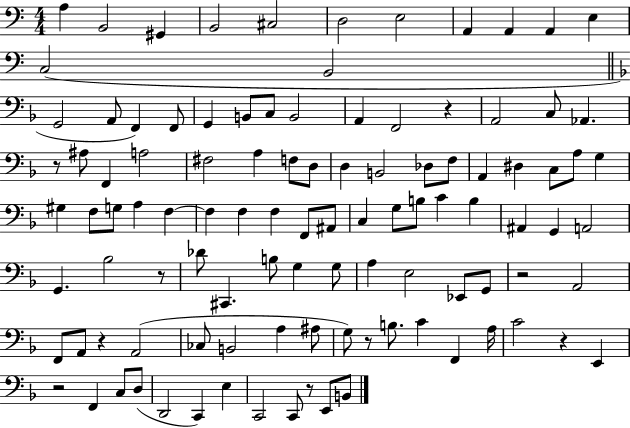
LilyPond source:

{
  \clef bass
  \numericTimeSignature
  \time 4/4
  \key c \major
  a4 b,2 gis,4 | b,2 cis2 | d2 e2 | a,4 a,4 a,4 e4 | \break c2( b,2 | \bar "||" \break \key d \minor g,2 a,8 f,4) f,8 | g,4 b,8 c8 b,2 | a,4 f,2 r4 | a,2 c8 aes,4. | \break r8 ais8 f,4 a2 | fis2 a4 f8 d8 | d4 b,2 des8 f8 | a,4 dis4 c8 a8 g4 | \break gis4 f8 g8 a4 f4~ | f4 f4 f4 f,8 ais,8 | c4 g8 b8 c'4 b4 | ais,4 g,4 a,2 | \break g,4. bes2 r8 | des'8 cis,4. b8 g4 g8 | a4 e2 ees,8 g,8 | r2 a,2 | \break f,8 a,8 r4 a,2( | ces8 b,2 a4 ais8 | g8) r8 b8. c'4 f,4 a16 | c'2 r4 e,4 | \break r2 f,4 c8 d8( | d,2 c,4) e4 | c,2 c,8 r8 e,8 b,8 | \bar "|."
}